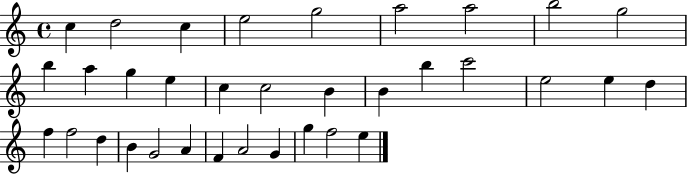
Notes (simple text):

C5/q D5/h C5/q E5/h G5/h A5/h A5/h B5/h G5/h B5/q A5/q G5/q E5/q C5/q C5/h B4/q B4/q B5/q C6/h E5/h E5/q D5/q F5/q F5/h D5/q B4/q G4/h A4/q F4/q A4/h G4/q G5/q F5/h E5/q